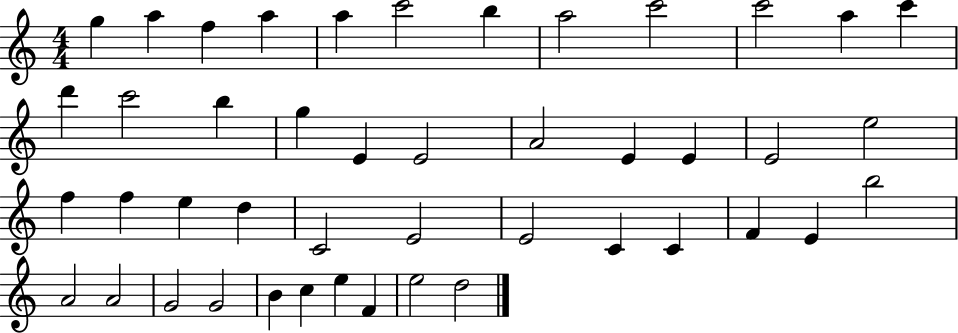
G5/q A5/q F5/q A5/q A5/q C6/h B5/q A5/h C6/h C6/h A5/q C6/q D6/q C6/h B5/q G5/q E4/q E4/h A4/h E4/q E4/q E4/h E5/h F5/q F5/q E5/q D5/q C4/h E4/h E4/h C4/q C4/q F4/q E4/q B5/h A4/h A4/h G4/h G4/h B4/q C5/q E5/q F4/q E5/h D5/h